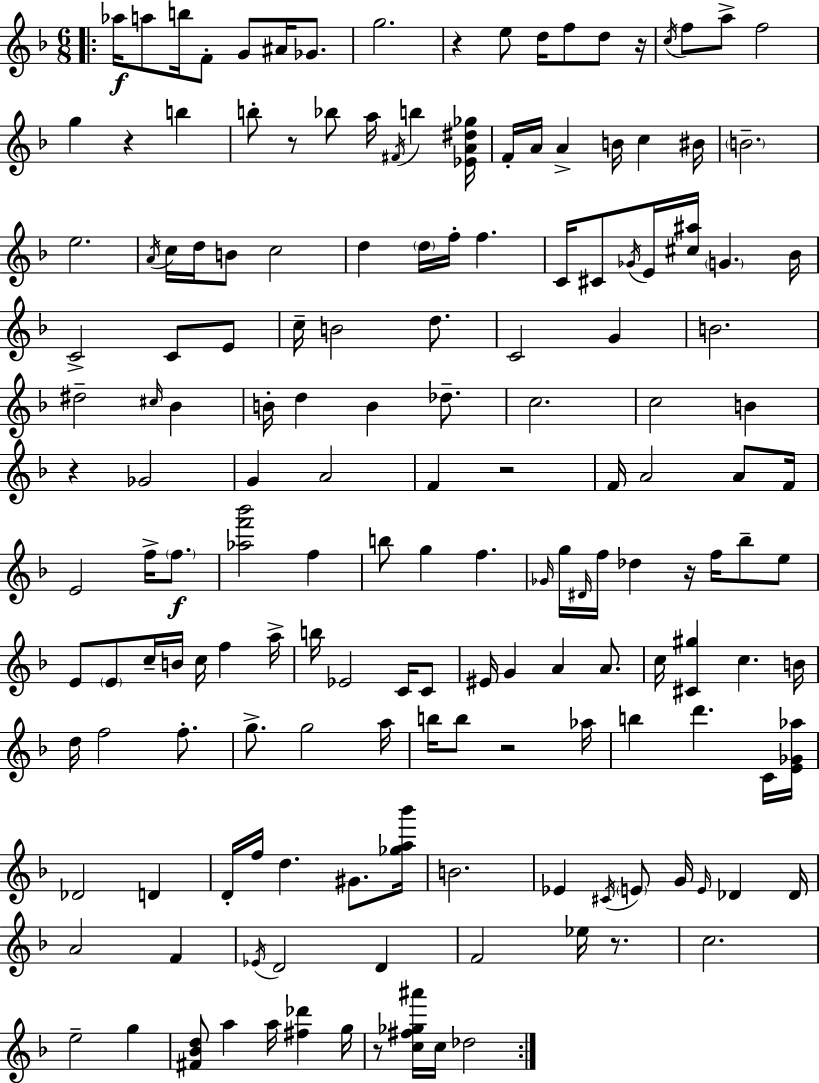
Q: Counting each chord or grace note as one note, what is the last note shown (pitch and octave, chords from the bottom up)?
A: Db5